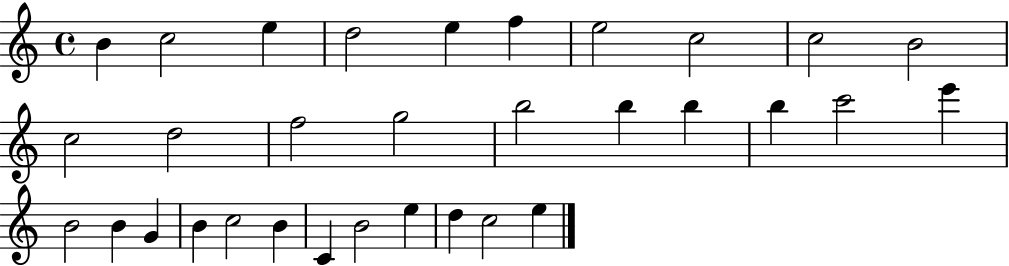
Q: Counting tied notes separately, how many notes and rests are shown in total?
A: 32